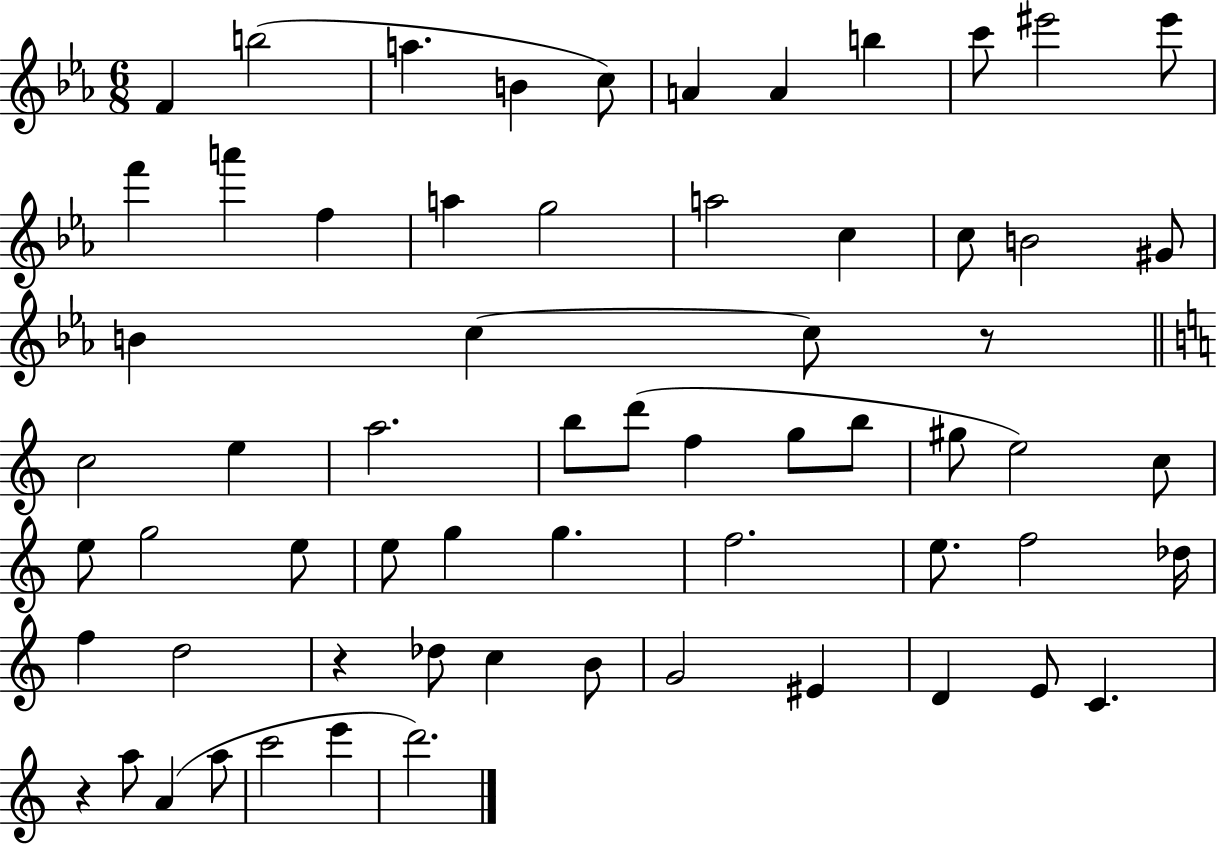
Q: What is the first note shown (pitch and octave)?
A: F4